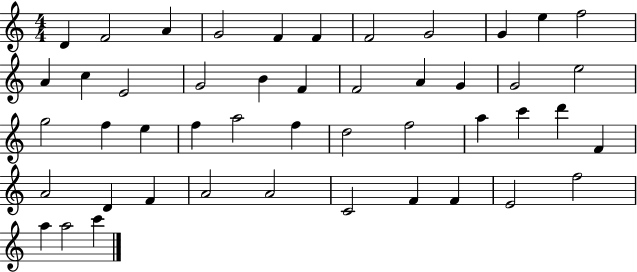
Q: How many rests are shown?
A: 0